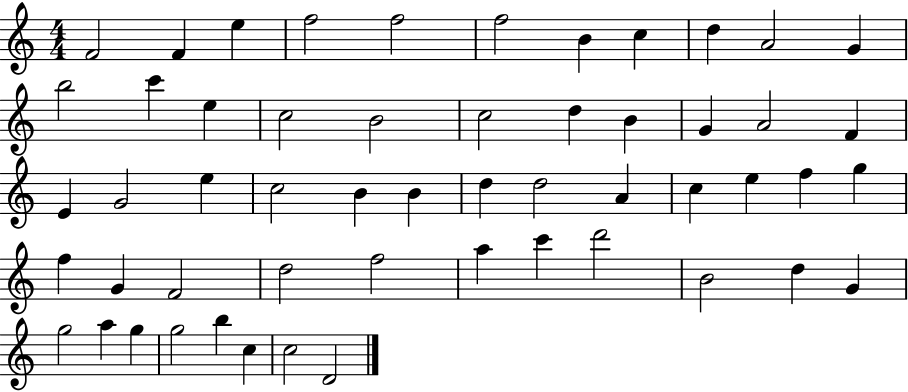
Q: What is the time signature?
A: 4/4